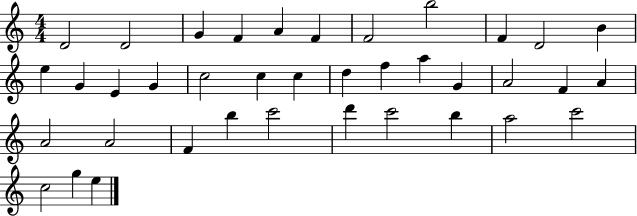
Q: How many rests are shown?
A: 0